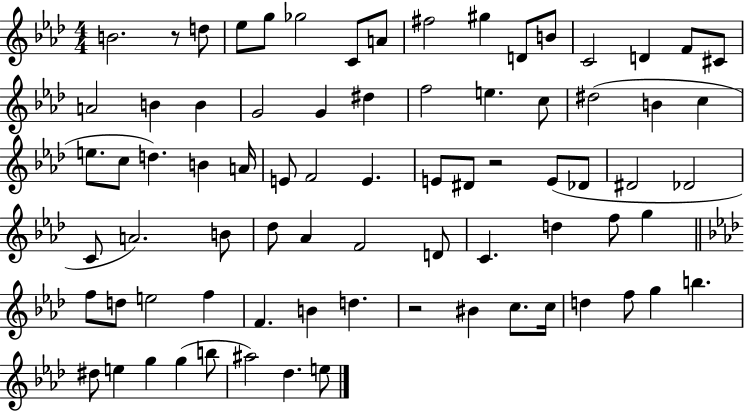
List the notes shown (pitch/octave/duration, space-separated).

B4/h. R/e D5/e Eb5/e G5/e Gb5/h C4/e A4/e F#5/h G#5/q D4/e B4/e C4/h D4/q F4/e C#4/e A4/h B4/q B4/q G4/h G4/q D#5/q F5/h E5/q. C5/e D#5/h B4/q C5/q E5/e. C5/e D5/q. B4/q A4/s E4/e F4/h E4/q. E4/e D#4/e R/h E4/e Db4/e D#4/h Db4/h C4/e A4/h. B4/e Db5/e Ab4/q F4/h D4/e C4/q. D5/q F5/e G5/q F5/e D5/e E5/h F5/q F4/q. B4/q D5/q. R/h B#4/q C5/e. C5/s D5/q F5/e G5/q B5/q. D#5/e E5/q G5/q G5/q B5/e A#5/h Db5/q. E5/e